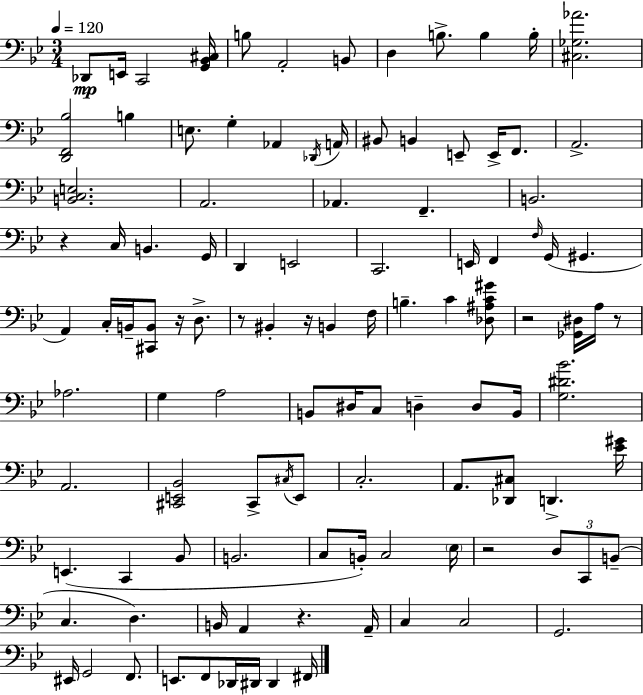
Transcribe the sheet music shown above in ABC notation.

X:1
T:
M:3/4
L:1/8
Q:1/4=120
K:Bb clef=bass
!mp!_D,, =E,,/2 C,,4 [G,,B,,^C,]/2 | =B, .A,,4 =B,, | D,2 !accent!=B,3/2 =B,2 .=B,/2 | [^C,_G,_A]6 |
[D,,F,,B,]4 =B,2 | =E,3/2 .G,2 _A,,2 {/_D,,/2} =A,,/2 | ^B,, =B,,2 !tenuto!=E,, !accent!=E,,/2 F,,3/2 | !accent!A,,6 |
[=B,,C,=E,]6 | A,,6 | _A,,3 !tenuto!F,,3 | =B,,6 |
z2 C,/2 =B,,3 G,,/2 | D,,2 =E,,4 | C,,6 | =E,,/2 F,,2 {F,/2} (G,,/2 ^G,,3 |
A,,2) .C,/2 !tenuto!=B,,/2 [^C,,=B,,] z/2 !accent!D,3/2 | z .^B,,2 z/2 =B,,2 F,/2 | !tenuto!=B,3 C2 [_D,^A,C^G] | z4 [_G,,^D,]/2 A,/2 z |
_A,6 | G,2 A,4 | =B,, ^D,/2 C, !tenuto!=D,2 =D, =B,,/2 | [G,^DB]6 |
A,,6 | [^C,,=E,,B,,]4 !accent!^C,, {/^C,/2} =E,, | .C,6 | A,,3/2 [_D,,^C,] !accent!=D,,3 [E^G]/2 |
(=E,,3 C,,2 B,, | =B,,6 | C, .=B,,/2) C,4 E,/2 | z4 (3D, C,, (!tenuto!=B,, |
C,3 D,3) | =B,,/2 A,,2 z3 !tenuto!A,,/2 | C,2 C,4 | G,,6 |
^E,,/2 G,,4 F,,3/2 | =E,,3/2 F,, _D,,/2 ^D,,/2 ^D,,2 ^F,,/2 |]